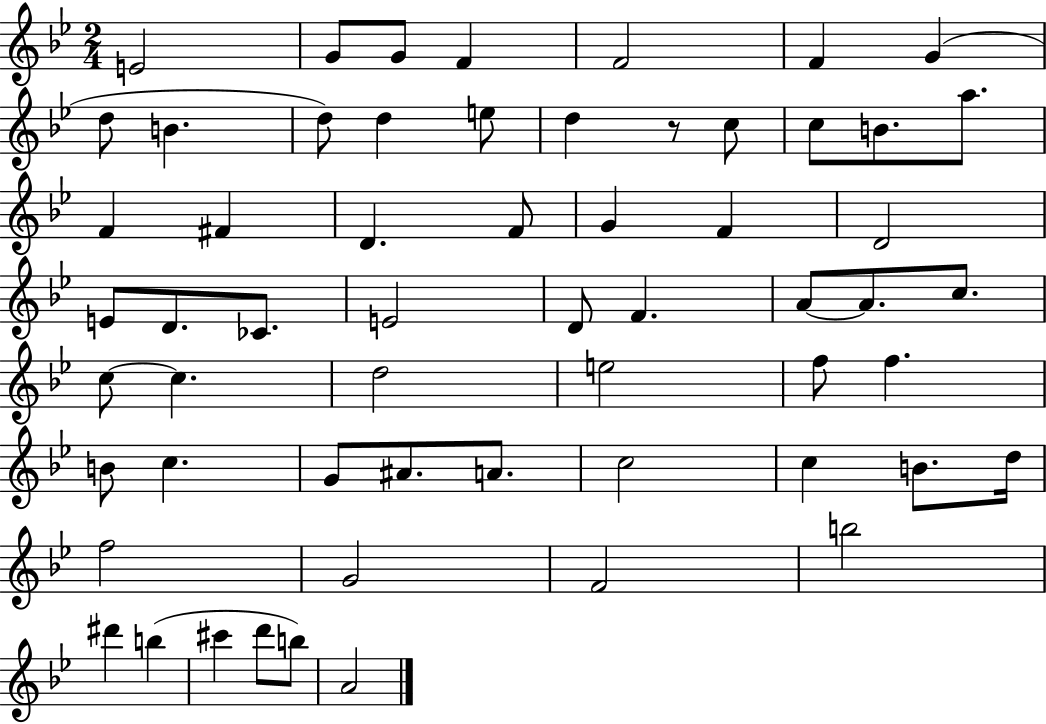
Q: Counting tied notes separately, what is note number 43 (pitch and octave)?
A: A#4